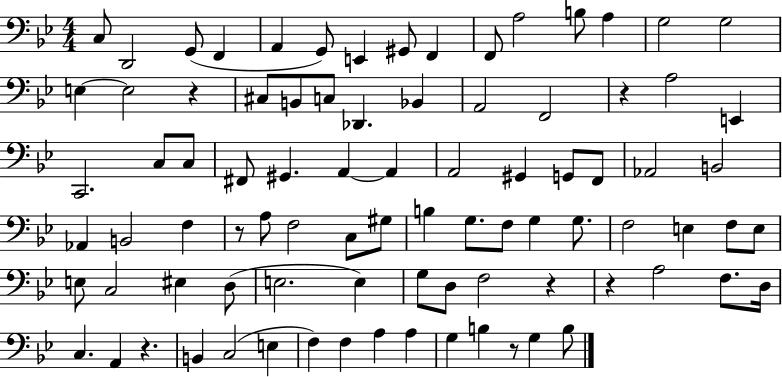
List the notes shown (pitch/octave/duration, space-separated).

C3/e D2/h G2/e F2/q A2/q G2/e E2/q G#2/e F2/q F2/e A3/h B3/e A3/q G3/h G3/h E3/q E3/h R/q C#3/e B2/e C3/e Db2/q. Bb2/q A2/h F2/h R/q A3/h E2/q C2/h. C3/e C3/e F#2/e G#2/q. A2/q A2/q A2/h G#2/q G2/e F2/e Ab2/h B2/h Ab2/q B2/h F3/q R/e A3/e F3/h C3/e G#3/e B3/q G3/e. F3/e G3/q G3/e. F3/h E3/q F3/e E3/e E3/e C3/h E#3/q D3/e E3/h. E3/q G3/e D3/e F3/h R/q R/q A3/h F3/e. D3/s C3/q. A2/q R/q. B2/q C3/h E3/q F3/q F3/q A3/q A3/q G3/q B3/q R/e G3/q B3/e